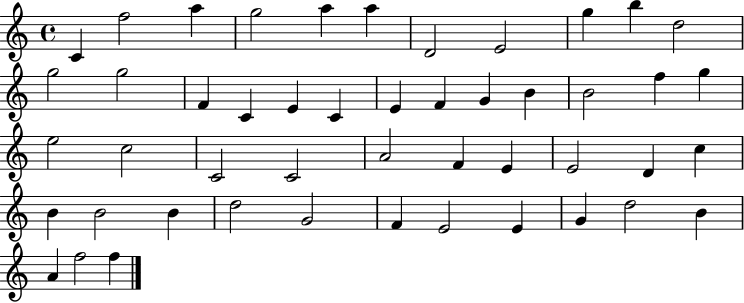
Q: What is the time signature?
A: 4/4